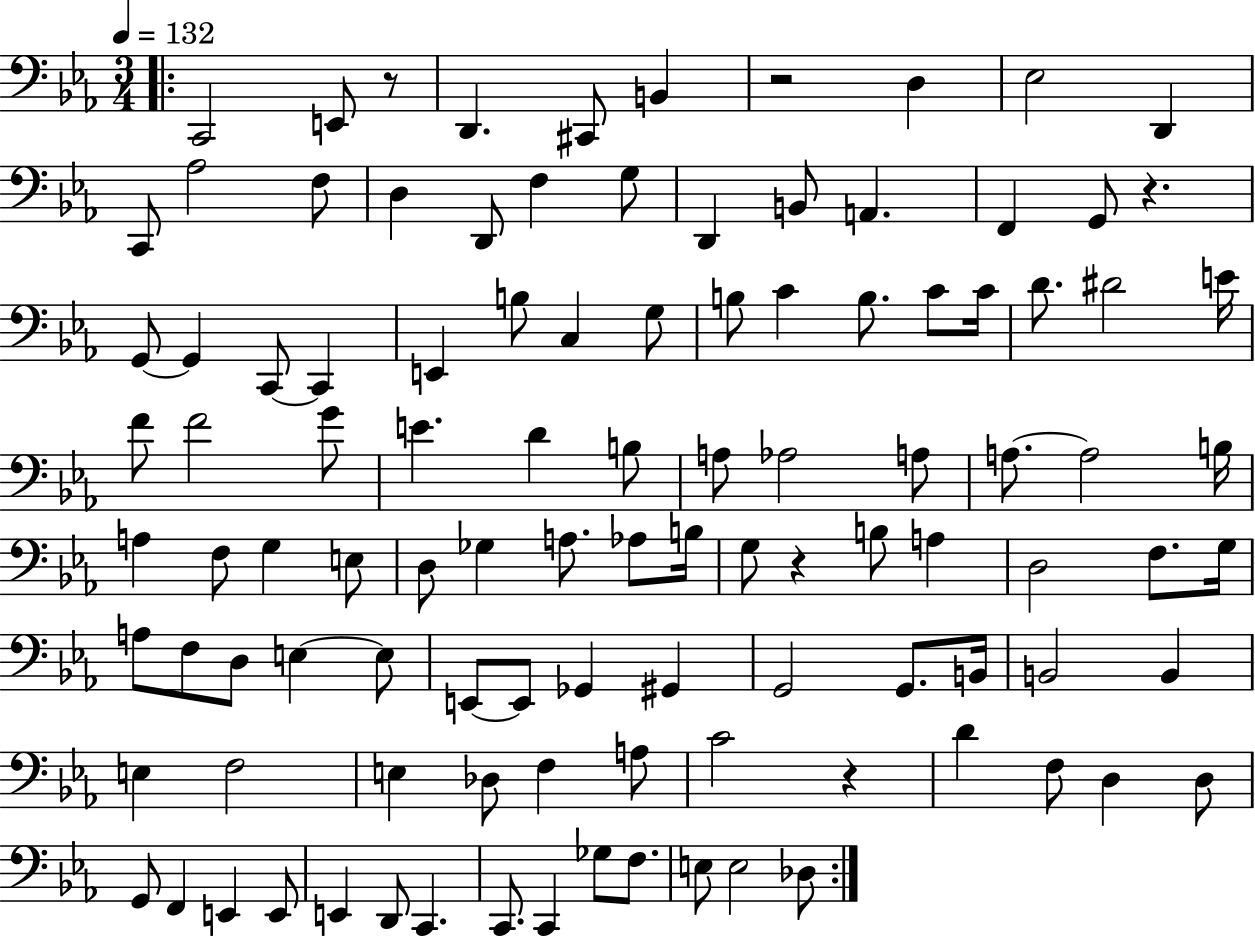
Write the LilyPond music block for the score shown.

{
  \clef bass
  \numericTimeSignature
  \time 3/4
  \key ees \major
  \tempo 4 = 132
  \repeat volta 2 { \bar ".|:" c,2 e,8 r8 | d,4. cis,8 b,4 | r2 d4 | ees2 d,4 | \break c,8 aes2 f8 | d4 d,8 f4 g8 | d,4 b,8 a,4. | f,4 g,8 r4. | \break g,8~ g,4 c,8~ c,4 | e,4 b8 c4 g8 | b8 c'4 b8. c'8 c'16 | d'8. dis'2 e'16 | \break f'8 f'2 g'8 | e'4. d'4 b8 | a8 aes2 a8 | a8.~ a2 b16 | \break a4 f8 g4 e8 | d8 ges4 a8. aes8 b16 | g8 r4 b8 a4 | d2 f8. g16 | \break a8 f8 d8 e4~ e8 | e,8~ e,8 ges,4 gis,4 | g,2 g,8. b,16 | b,2 b,4 | \break e4 f2 | e4 des8 f4 a8 | c'2 r4 | d'4 f8 d4 d8 | \break g,8 f,4 e,4 e,8 | e,4 d,8 c,4. | c,8. c,4 ges8 f8. | e8 e2 des8 | \break }
}